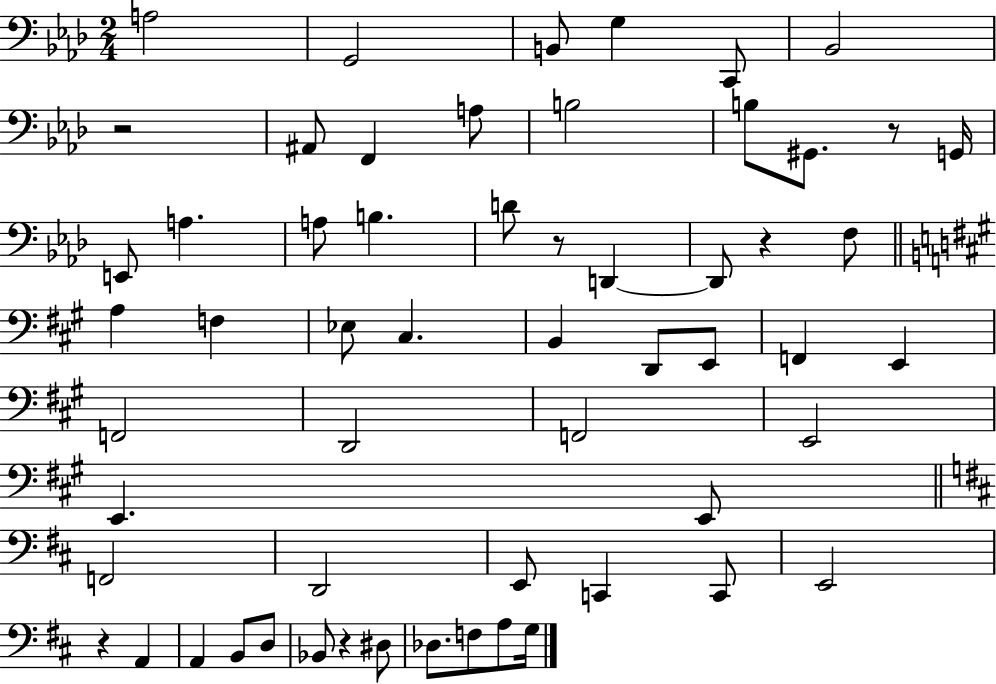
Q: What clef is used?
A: bass